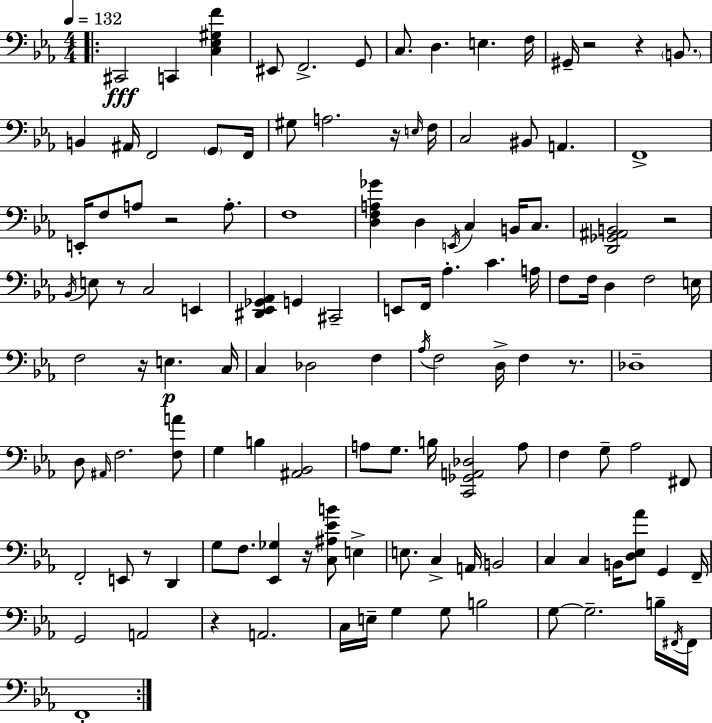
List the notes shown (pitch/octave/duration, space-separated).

C#2/h C2/q [C3,Eb3,G#3,F4]/q E#2/e F2/h. G2/e C3/e. D3/q. E3/q. F3/s G#2/s R/h R/q B2/e. B2/q A#2/s F2/h G2/e F2/s G#3/e A3/h. R/s {E3/s} F3/s C3/h B#2/e A2/q. F2/w E2/s F3/e A3/e R/h A3/e. F3/w [D3,F3,A3,Gb4]/q D3/q {E2/s} C3/q B2/s C3/e. [D2,Gb2,A#2,B2]/h R/h {Bb2/s} E3/e R/e C3/h E2/q [D#2,Eb2,Gb2,Ab2]/q G2/q C#2/h E2/e F2/s Ab3/q. C4/q. A3/s F3/e F3/s D3/q F3/h E3/s F3/h R/s E3/q. C3/s C3/q Db3/h F3/q {Ab3/s} F3/h D3/s F3/q R/e. Db3/w D3/e {A#2/s} F3/h. [F3,A4]/e G3/q B3/q [A#2,Bb2]/h A3/e G3/e. B3/s [C2,Gb2,A2,Db3]/h A3/e F3/q G3/e Ab3/h F#2/e F2/h E2/e R/e D2/q G3/e F3/e. [Eb2,Gb3]/q R/s [C3,A#3,Eb4,B4]/e E3/q E3/e. C3/q A2/s B2/h C3/q C3/q B2/s [D3,Eb3,Ab4]/e G2/q F2/s G2/h A2/h R/q A2/h. C3/s E3/s G3/q G3/e B3/h G3/e G3/h. B3/s {F#2/s} F#2/s F2/w